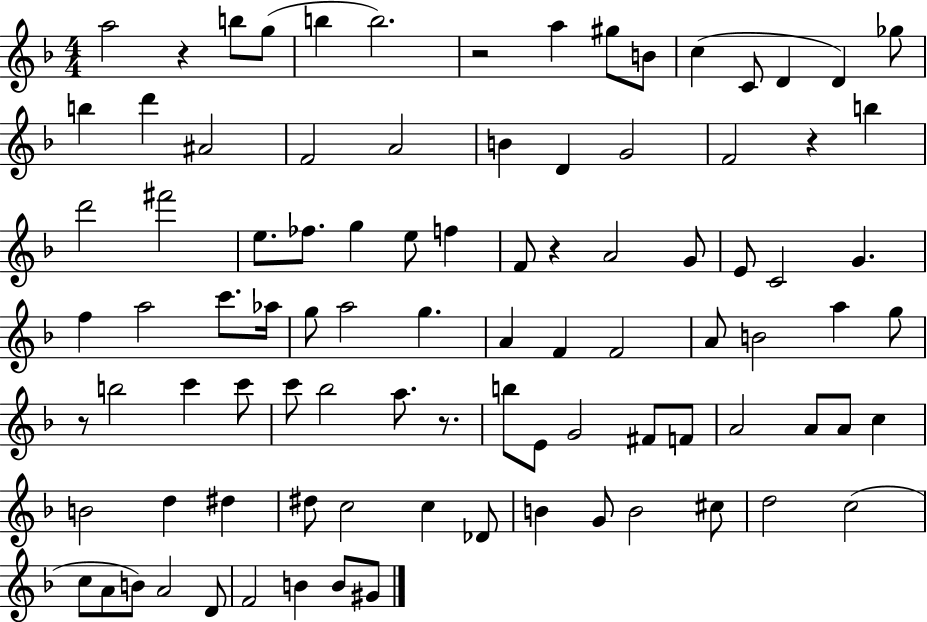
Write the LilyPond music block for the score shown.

{
  \clef treble
  \numericTimeSignature
  \time 4/4
  \key f \major
  a''2 r4 b''8 g''8( | b''4 b''2.) | r2 a''4 gis''8 b'8 | c''4( c'8 d'4 d'4) ges''8 | \break b''4 d'''4 ais'2 | f'2 a'2 | b'4 d'4 g'2 | f'2 r4 b''4 | \break d'''2 fis'''2 | e''8. fes''8. g''4 e''8 f''4 | f'8 r4 a'2 g'8 | e'8 c'2 g'4. | \break f''4 a''2 c'''8. aes''16 | g''8 a''2 g''4. | a'4 f'4 f'2 | a'8 b'2 a''4 g''8 | \break r8 b''2 c'''4 c'''8 | c'''8 bes''2 a''8. r8. | b''8 e'8 g'2 fis'8 f'8 | a'2 a'8 a'8 c''4 | \break b'2 d''4 dis''4 | dis''8 c''2 c''4 des'8 | b'4 g'8 b'2 cis''8 | d''2 c''2( | \break c''8 a'8 b'8) a'2 d'8 | f'2 b'4 b'8 gis'8 | \bar "|."
}